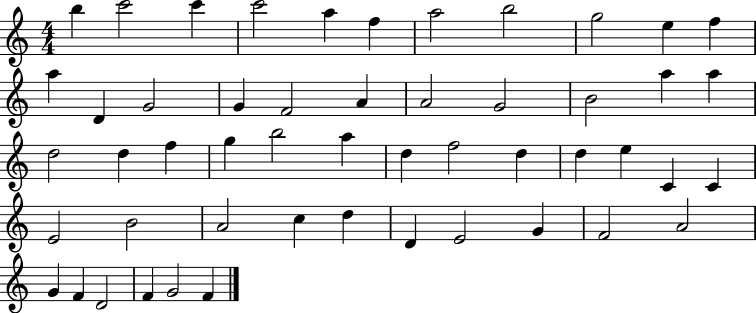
{
  \clef treble
  \numericTimeSignature
  \time 4/4
  \key c \major
  b''4 c'''2 c'''4 | c'''2 a''4 f''4 | a''2 b''2 | g''2 e''4 f''4 | \break a''4 d'4 g'2 | g'4 f'2 a'4 | a'2 g'2 | b'2 a''4 a''4 | \break d''2 d''4 f''4 | g''4 b''2 a''4 | d''4 f''2 d''4 | d''4 e''4 c'4 c'4 | \break e'2 b'2 | a'2 c''4 d''4 | d'4 e'2 g'4 | f'2 a'2 | \break g'4 f'4 d'2 | f'4 g'2 f'4 | \bar "|."
}